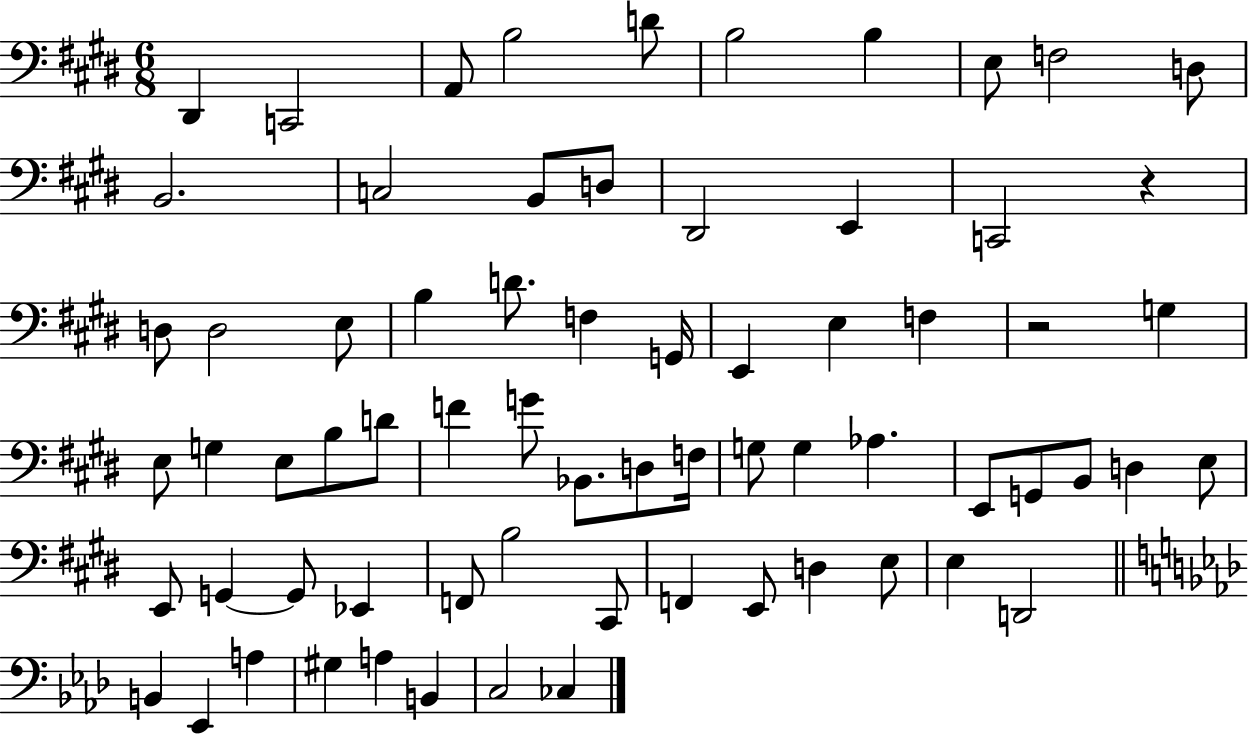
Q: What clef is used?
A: bass